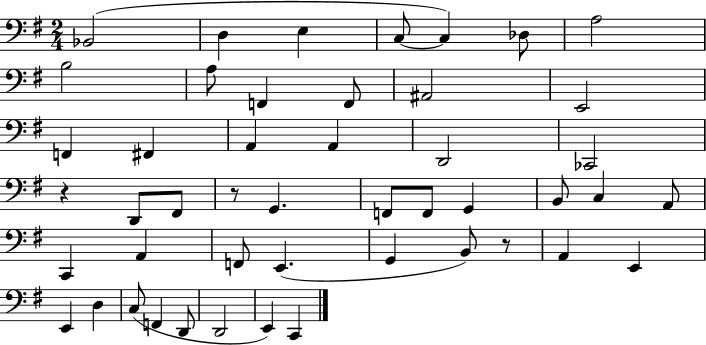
{
  \clef bass
  \numericTimeSignature
  \time 2/4
  \key g \major
  bes,2( | d4 e4 | c8~ c4) des8 | a2 | \break b2 | a8 f,4 f,8 | ais,2 | e,2 | \break f,4 fis,4 | a,4 a,4 | d,2 | ces,2 | \break r4 d,8 fis,8 | r8 g,4. | f,8 f,8 g,4 | b,8 c4 a,8 | \break c,4 a,4 | f,8 e,4.( | g,4 b,8) r8 | a,4 e,4 | \break e,4 d4 | c8( f,4 d,8 | d,2 | e,4) c,4 | \break \bar "|."
}